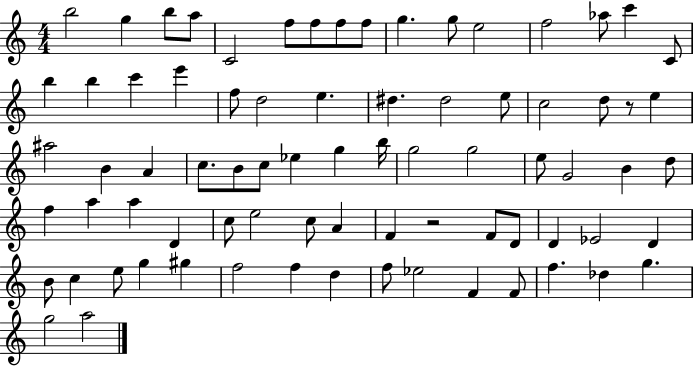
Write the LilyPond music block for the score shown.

{
  \clef treble
  \numericTimeSignature
  \time 4/4
  \key c \major
  b''2 g''4 b''8 a''8 | c'2 f''8 f''8 f''8 f''8 | g''4. g''8 e''2 | f''2 aes''8 c'''4 c'8 | \break b''4 b''4 c'''4 e'''4 | f''8 d''2 e''4. | dis''4. dis''2 e''8 | c''2 d''8 r8 e''4 | \break ais''2 b'4 a'4 | c''8. b'8 c''8 ees''4 g''4 b''16 | g''2 g''2 | e''8 g'2 b'4 d''8 | \break f''4 a''4 a''4 d'4 | c''8 e''2 c''8 a'4 | f'4 r2 f'8 d'8 | d'4 ees'2 d'4 | \break b'8 c''4 e''8 g''4 gis''4 | f''2 f''4 d''4 | f''8 ees''2 f'4 f'8 | f''4. des''4 g''4. | \break g''2 a''2 | \bar "|."
}